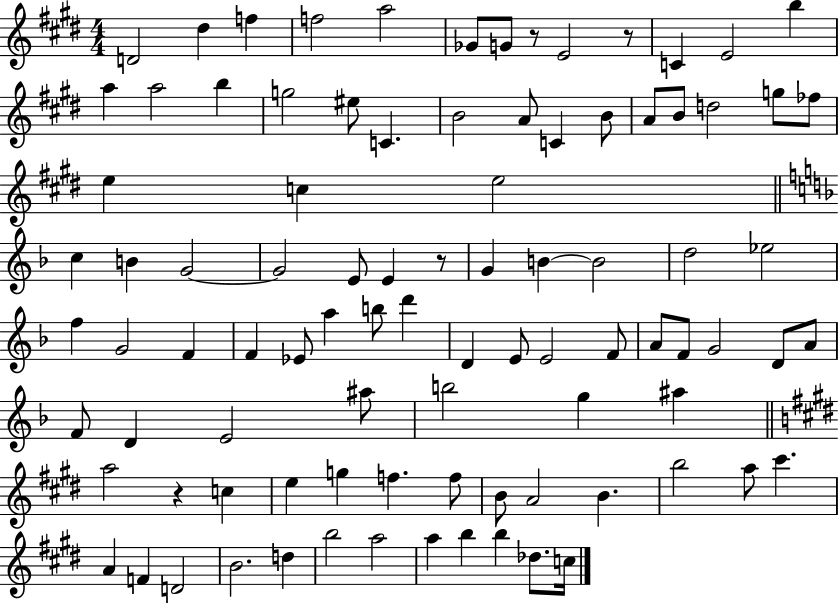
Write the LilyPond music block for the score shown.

{
  \clef treble
  \numericTimeSignature
  \time 4/4
  \key e \major
  d'2 dis''4 f''4 | f''2 a''2 | ges'8 g'8 r8 e'2 r8 | c'4 e'2 b''4 | \break a''4 a''2 b''4 | g''2 eis''8 c'4. | b'2 a'8 c'4 b'8 | a'8 b'8 d''2 g''8 fes''8 | \break e''4 c''4 e''2 | \bar "||" \break \key f \major c''4 b'4 g'2~ | g'2 e'8 e'4 r8 | g'4 b'4~ b'2 | d''2 ees''2 | \break f''4 g'2 f'4 | f'4 ees'8 a''4 b''8 d'''4 | d'4 e'8 e'2 f'8 | a'8 f'8 g'2 d'8 a'8 | \break f'8 d'4 e'2 ais''8 | b''2 g''4 ais''4 | \bar "||" \break \key e \major a''2 r4 c''4 | e''4 g''4 f''4. f''8 | b'8 a'2 b'4. | b''2 a''8 cis'''4. | \break a'4 f'4 d'2 | b'2. d''4 | b''2 a''2 | a''4 b''4 b''4 des''8. c''16 | \break \bar "|."
}